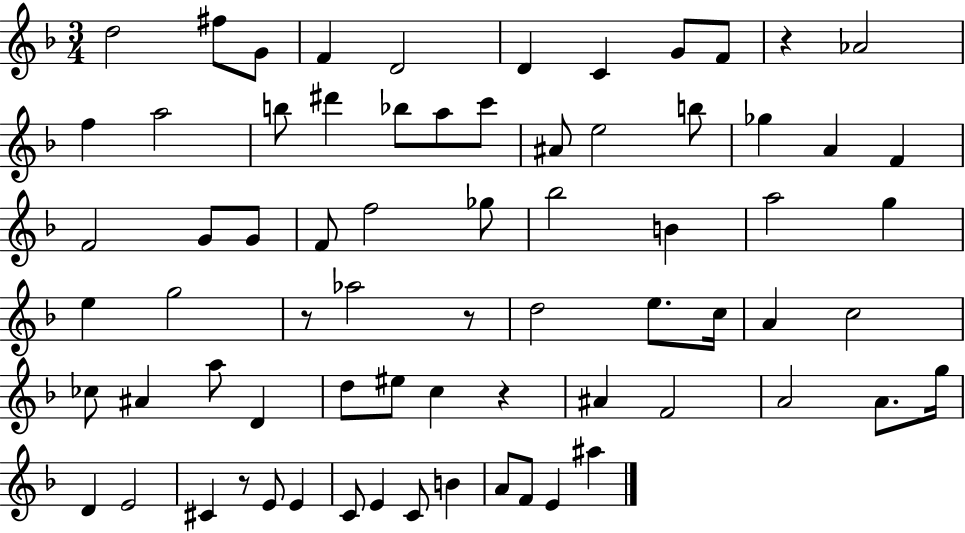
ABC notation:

X:1
T:
M:3/4
L:1/8
K:F
d4 ^f G | F2 D4 | D2 C2 G F | z2 _A4 |
f2 a4 | =b ^d'2 _b a c' | ^A e4 =b | _g2 A2 F2 |
F4 G G | F f4 _g | b4 =B2 | a4 g2 |
e2 g4 | z _a4 z | d4 e3/2 c/2 | A2 c4 |
_c ^A2 =a D2 | d ^e c2 z2 | ^A2 F4 | A4 A3/2 g/2 |
D2 E4 | ^C2 z E E2 | C E2 C =B2 | A F E2 ^a2 |]